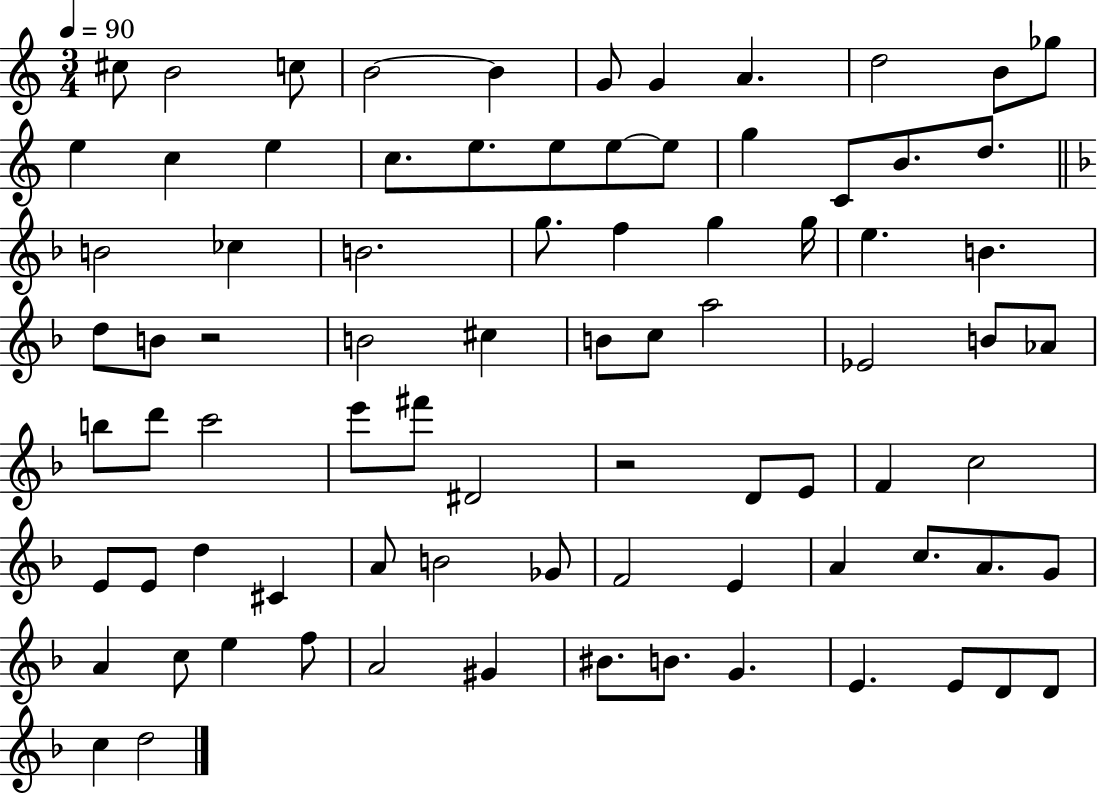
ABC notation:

X:1
T:
M:3/4
L:1/8
Q:1/4=90
K:C
^c B4 =c | B4- B2 | G G2 A3 | d4 B _g |
e2 c2 e2 | c3/2 e3/2 e e- e | g2 C B3/2 d3/2 ||
K:F
=B4 _c2 | =B6 | g3/2 f2 g2 g/2 | e3 =B3 |
d =B z4 | =B4 ^c2 | =B c a4 | _E4 =B _A |
=b d' c'4 | e' ^f' ^D4 | z4 D E | F2 c4 |
E E d2 ^C2 | A =B4 _G | F4 E2 | A2 c3/2 A3/2 G |
A2 c e2 f | A4 ^G2 | ^B3/2 =B3/2 G3 | E3 E D D |
c2 d4 |]